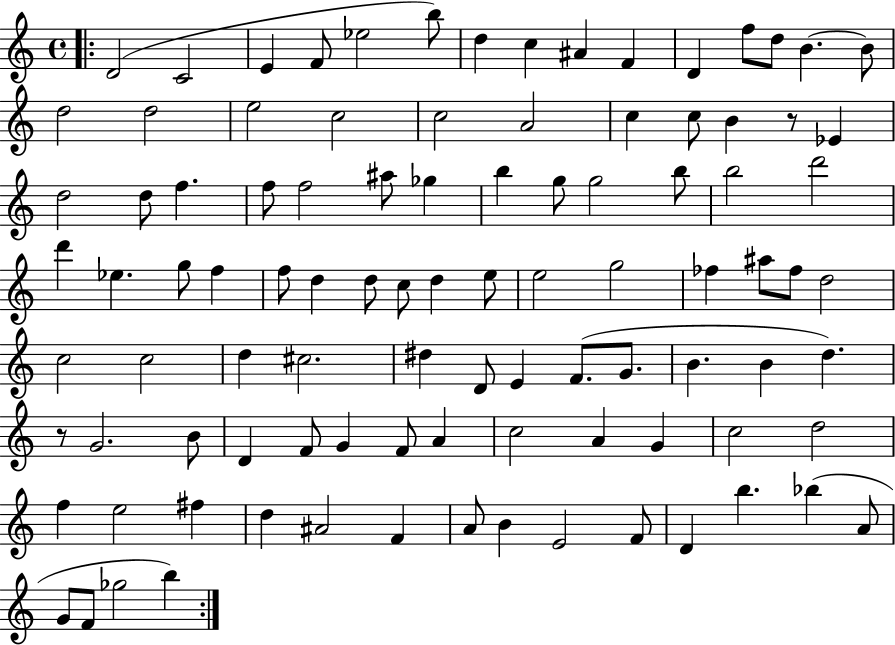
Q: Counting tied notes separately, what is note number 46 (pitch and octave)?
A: C5